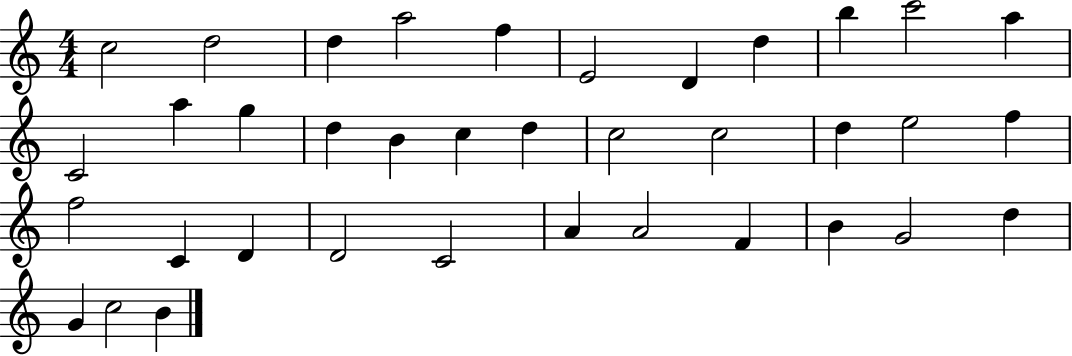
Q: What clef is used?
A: treble